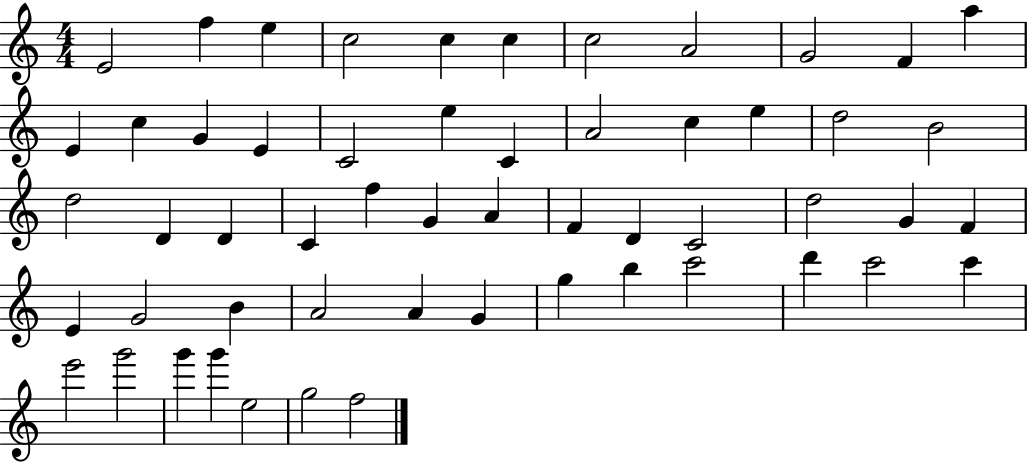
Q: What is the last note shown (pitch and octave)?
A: F5